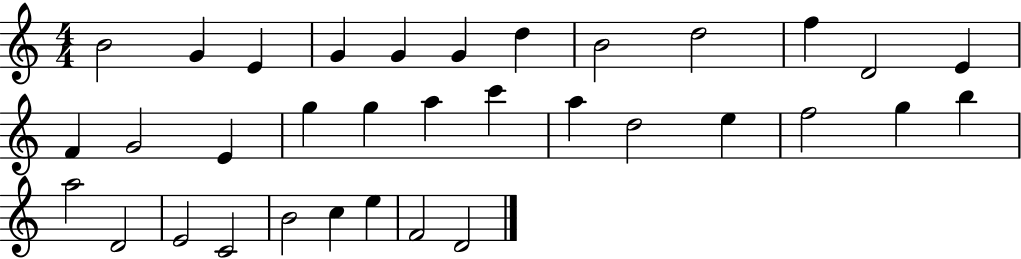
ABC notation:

X:1
T:
M:4/4
L:1/8
K:C
B4 G2 E2 | G2 G2 G2 d2 | B4 d4 | f2 D4 E2 |
F2 G4 E2 | g2 g2 a2 c'2 | a2 d4 e2 | f4 g2 b2 |
a4 D4 | E4 C4 | B4 c2 e2 | F4 D4 |]